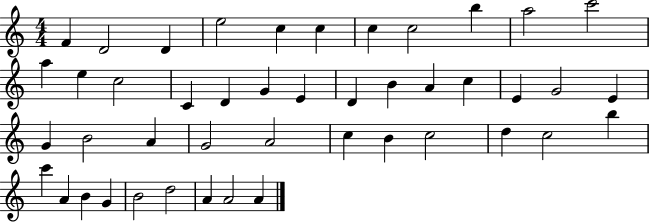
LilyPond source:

{
  \clef treble
  \numericTimeSignature
  \time 4/4
  \key c \major
  f'4 d'2 d'4 | e''2 c''4 c''4 | c''4 c''2 b''4 | a''2 c'''2 | \break a''4 e''4 c''2 | c'4 d'4 g'4 e'4 | d'4 b'4 a'4 c''4 | e'4 g'2 e'4 | \break g'4 b'2 a'4 | g'2 a'2 | c''4 b'4 c''2 | d''4 c''2 b''4 | \break c'''4 a'4 b'4 g'4 | b'2 d''2 | a'4 a'2 a'4 | \bar "|."
}